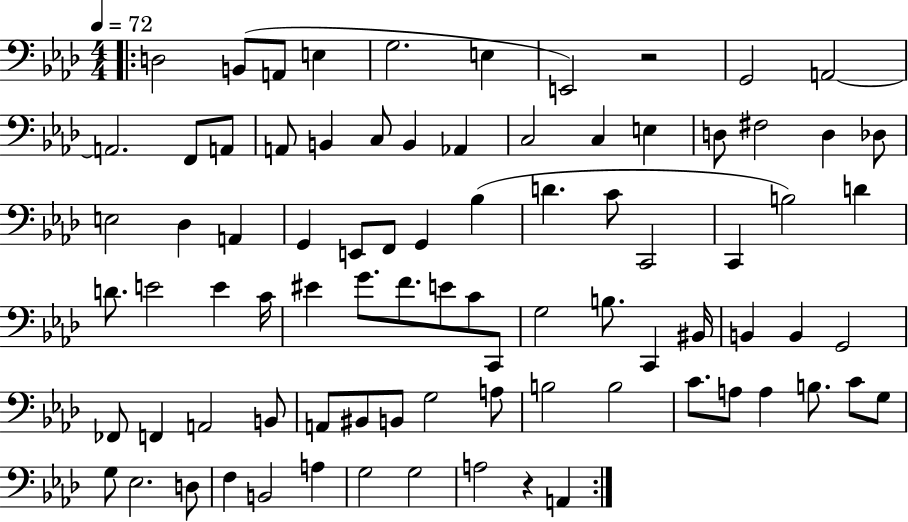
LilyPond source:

{
  \clef bass
  \numericTimeSignature
  \time 4/4
  \key aes \major
  \tempo 4 = 72
  \repeat volta 2 { \bar ".|:" d2 b,8( a,8 e4 | g2. e4 | e,2) r2 | g,2 a,2~ | \break a,2. f,8 a,8 | a,8 b,4 c8 b,4 aes,4 | c2 c4 e4 | d8 fis2 d4 des8 | \break e2 des4 a,4 | g,4 e,8 f,8 g,4 bes4( | d'4. c'8 c,2 | c,4 b2) d'4 | \break d'8. e'2 e'4 c'16 | eis'4 g'8. f'8. e'8 c'8 c,8 | g2 b8. c,4 bis,16 | b,4 b,4 g,2 | \break fes,8 f,4 a,2 b,8 | a,8 bis,8 b,8 g2 a8 | b2 b2 | c'8. a8 a4 b8. c'8 g8 | \break g8 ees2. d8 | f4 b,2 a4 | g2 g2 | a2 r4 a,4 | \break }
}